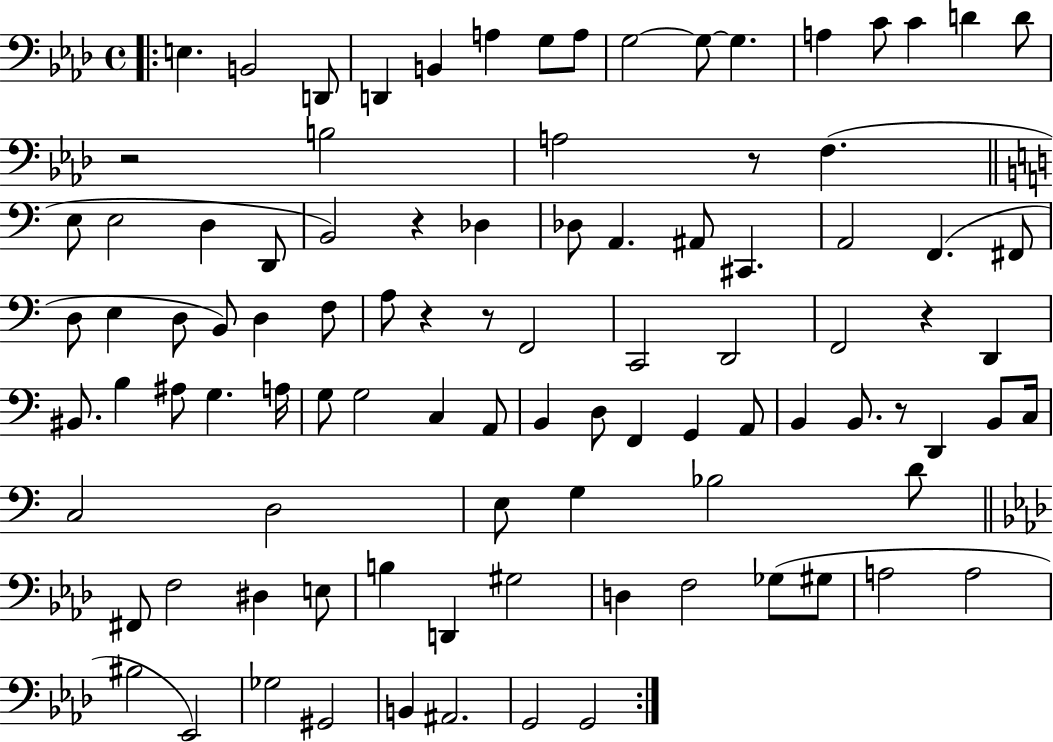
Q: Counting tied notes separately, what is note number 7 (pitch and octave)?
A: G3